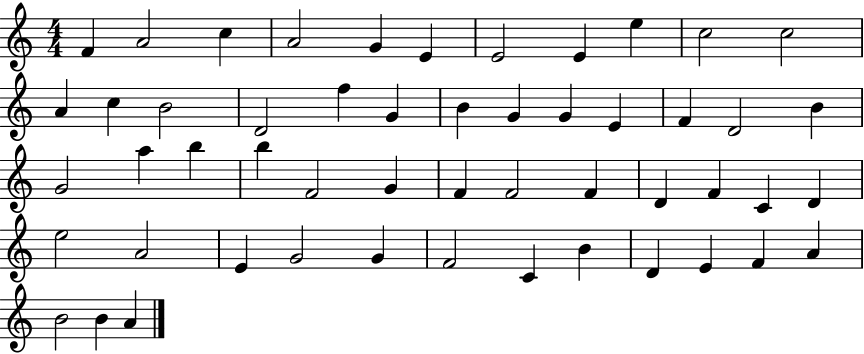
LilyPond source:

{
  \clef treble
  \numericTimeSignature
  \time 4/4
  \key c \major
  f'4 a'2 c''4 | a'2 g'4 e'4 | e'2 e'4 e''4 | c''2 c''2 | \break a'4 c''4 b'2 | d'2 f''4 g'4 | b'4 g'4 g'4 e'4 | f'4 d'2 b'4 | \break g'2 a''4 b''4 | b''4 f'2 g'4 | f'4 f'2 f'4 | d'4 f'4 c'4 d'4 | \break e''2 a'2 | e'4 g'2 g'4 | f'2 c'4 b'4 | d'4 e'4 f'4 a'4 | \break b'2 b'4 a'4 | \bar "|."
}